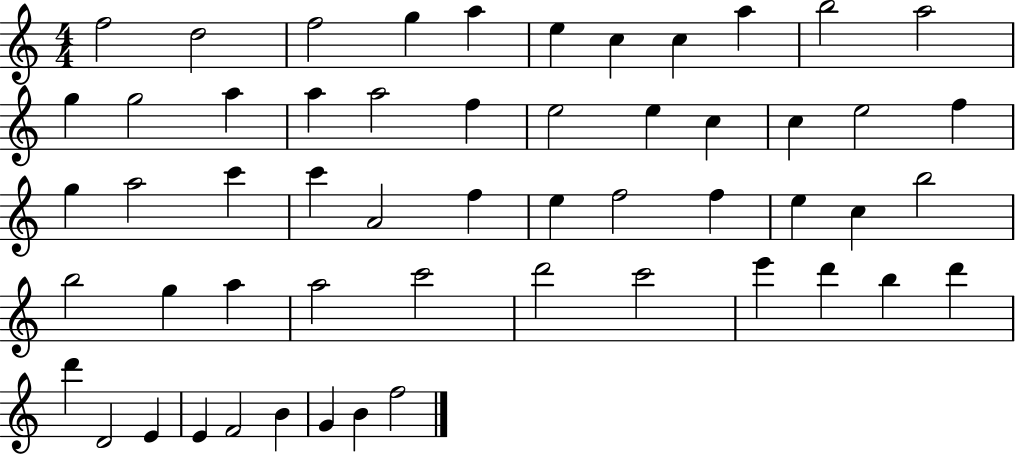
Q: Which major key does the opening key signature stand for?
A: C major